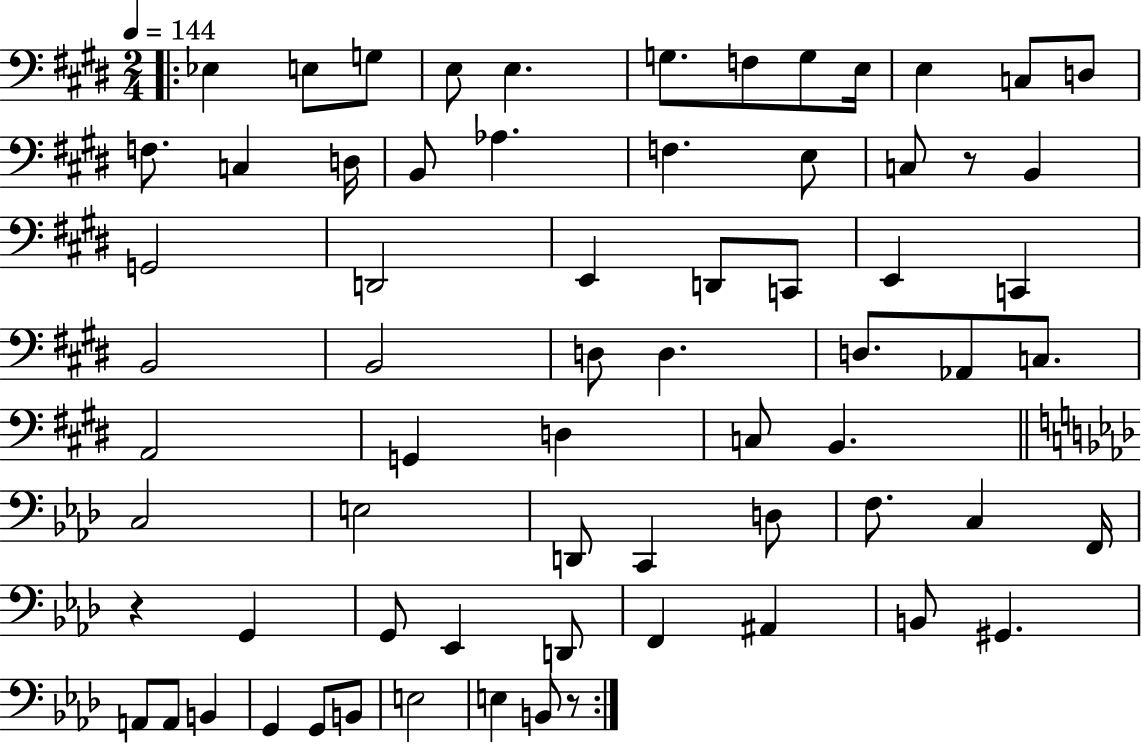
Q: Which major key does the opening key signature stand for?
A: E major